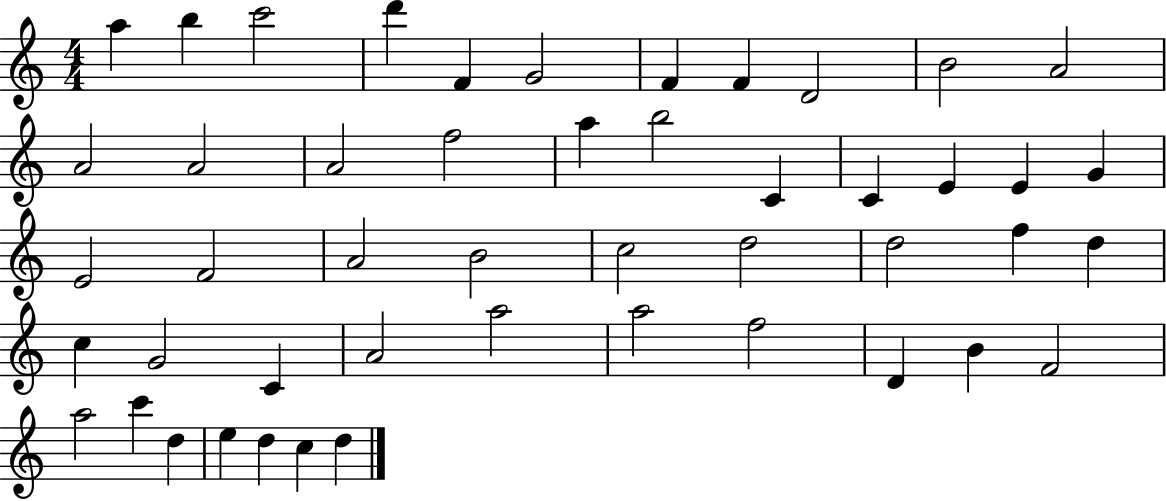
{
  \clef treble
  \numericTimeSignature
  \time 4/4
  \key c \major
  a''4 b''4 c'''2 | d'''4 f'4 g'2 | f'4 f'4 d'2 | b'2 a'2 | \break a'2 a'2 | a'2 f''2 | a''4 b''2 c'4 | c'4 e'4 e'4 g'4 | \break e'2 f'2 | a'2 b'2 | c''2 d''2 | d''2 f''4 d''4 | \break c''4 g'2 c'4 | a'2 a''2 | a''2 f''2 | d'4 b'4 f'2 | \break a''2 c'''4 d''4 | e''4 d''4 c''4 d''4 | \bar "|."
}